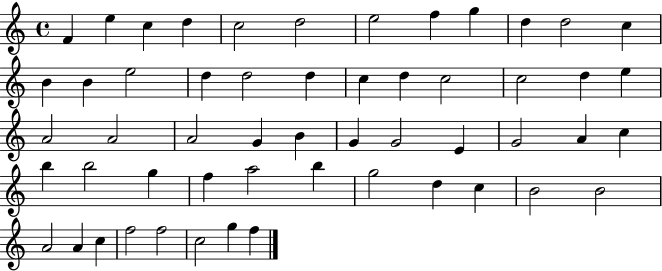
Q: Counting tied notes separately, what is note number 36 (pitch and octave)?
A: B5